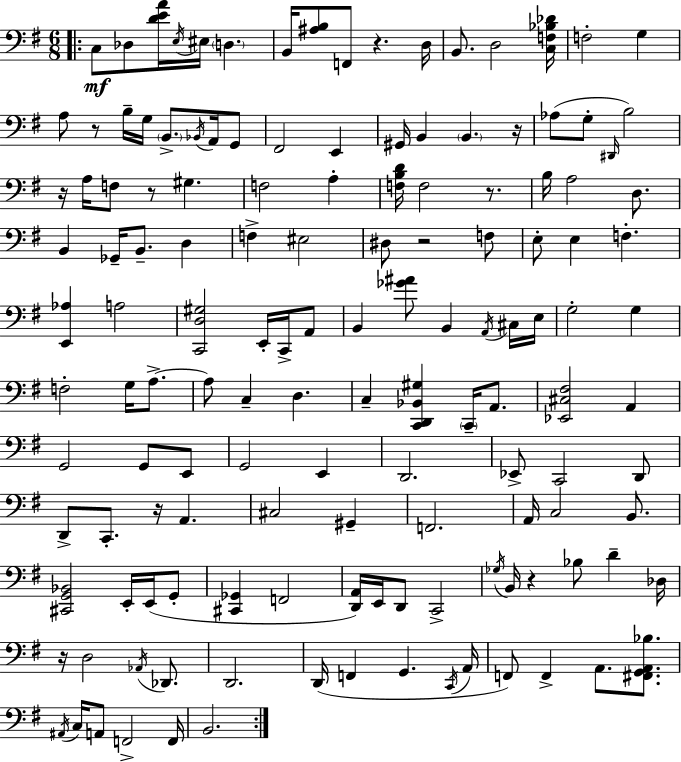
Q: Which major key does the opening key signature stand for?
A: G major